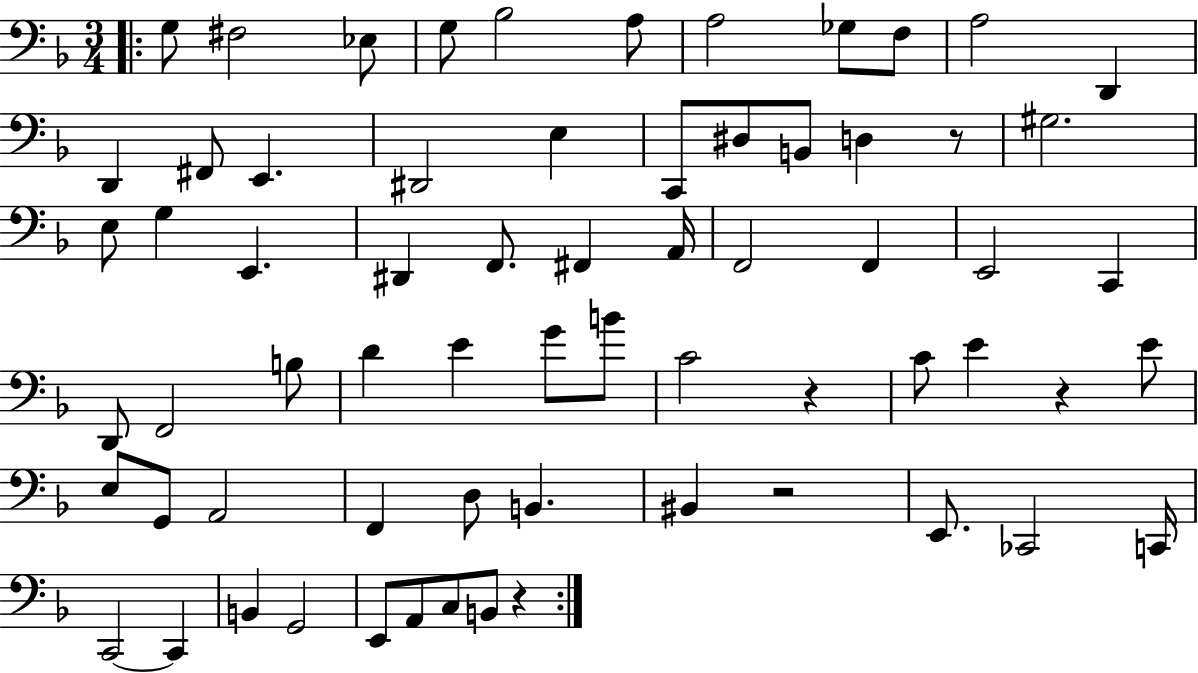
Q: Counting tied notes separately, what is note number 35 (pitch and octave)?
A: B3